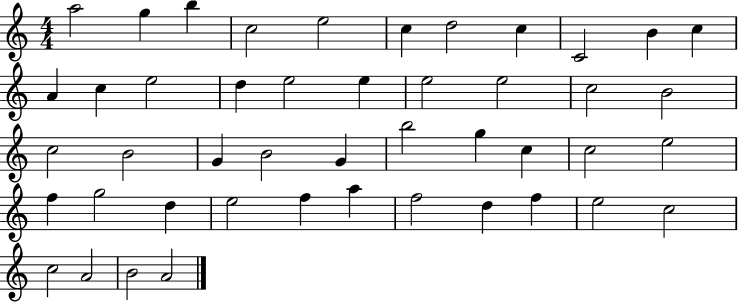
X:1
T:
M:4/4
L:1/8
K:C
a4 g2 b2 | c4 e4 | c2 d4 c2 | C4 B2 c2 |
A2 c2 e4 | d2 e4 e2 | e4 e4 | c4 B4 |
c4 B4 | G2 B4 G2 | b4 g2 c2 | c4 e4 |
f2 g4 d2 | e4 f2 a2 | f4 d2 f2 | e4 c4 |
c4 A4 | B4 A4 |]